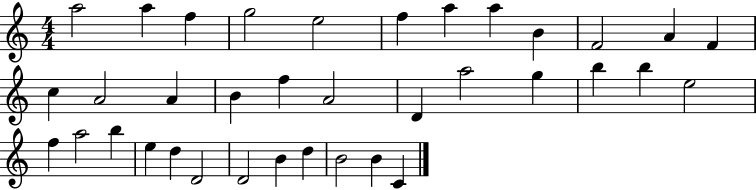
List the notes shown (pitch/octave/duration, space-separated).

A5/h A5/q F5/q G5/h E5/h F5/q A5/q A5/q B4/q F4/h A4/q F4/q C5/q A4/h A4/q B4/q F5/q A4/h D4/q A5/h G5/q B5/q B5/q E5/h F5/q A5/h B5/q E5/q D5/q D4/h D4/h B4/q D5/q B4/h B4/q C4/q